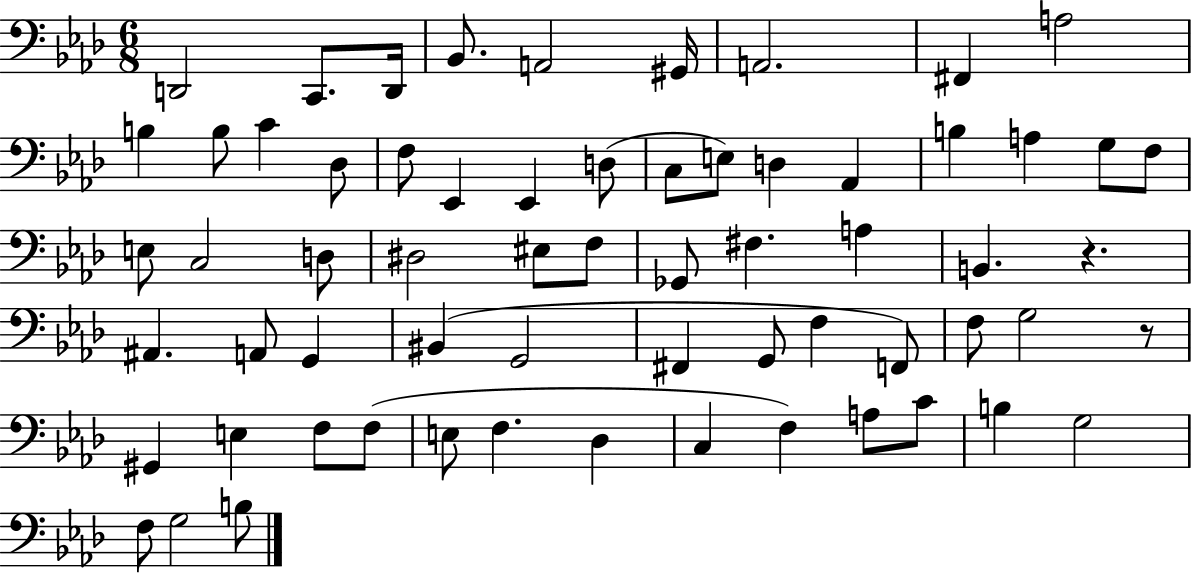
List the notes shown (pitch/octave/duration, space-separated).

D2/h C2/e. D2/s Bb2/e. A2/h G#2/s A2/h. F#2/q A3/h B3/q B3/e C4/q Db3/e F3/e Eb2/q Eb2/q D3/e C3/e E3/e D3/q Ab2/q B3/q A3/q G3/e F3/e E3/e C3/h D3/e D#3/h E#3/e F3/e Gb2/e F#3/q. A3/q B2/q. R/q. A#2/q. A2/e G2/q B#2/q G2/h F#2/q G2/e F3/q F2/e F3/e G3/h R/e G#2/q E3/q F3/e F3/e E3/e F3/q. Db3/q C3/q F3/q A3/e C4/e B3/q G3/h F3/e G3/h B3/e